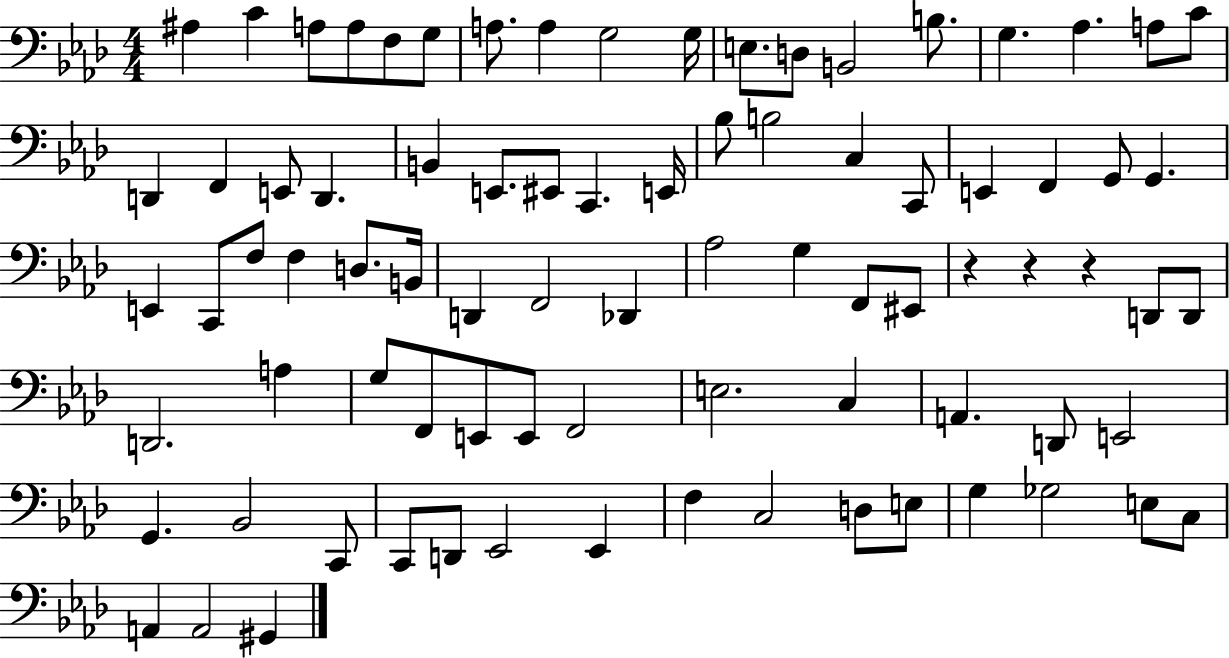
A#3/q C4/q A3/e A3/e F3/e G3/e A3/e. A3/q G3/h G3/s E3/e. D3/e B2/h B3/e. G3/q. Ab3/q. A3/e C4/e D2/q F2/q E2/e D2/q. B2/q E2/e. E#2/e C2/q. E2/s Bb3/e B3/h C3/q C2/e E2/q F2/q G2/e G2/q. E2/q C2/e F3/e F3/q D3/e. B2/s D2/q F2/h Db2/q Ab3/h G3/q F2/e E#2/e R/q R/q R/q D2/e D2/e D2/h. A3/q G3/e F2/e E2/e E2/e F2/h E3/h. C3/q A2/q. D2/e E2/h G2/q. Bb2/h C2/e C2/e D2/e Eb2/h Eb2/q F3/q C3/h D3/e E3/e G3/q Gb3/h E3/e C3/e A2/q A2/h G#2/q